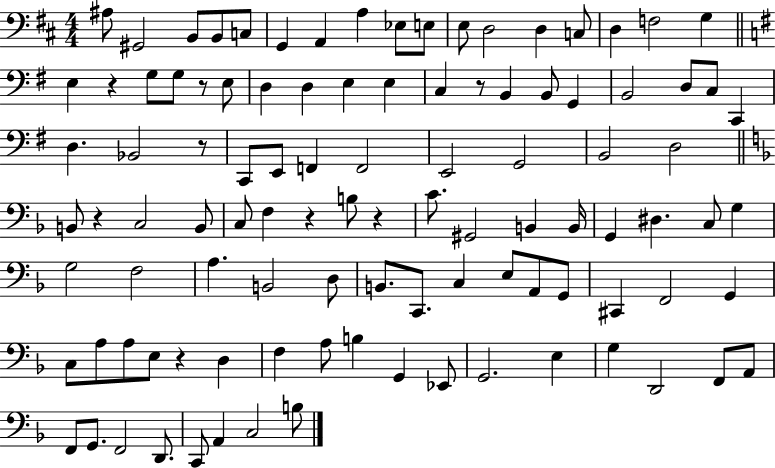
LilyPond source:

{
  \clef bass
  \numericTimeSignature
  \time 4/4
  \key d \major
  ais8 gis,2 b,8 b,8 c8 | g,4 a,4 a4 ees8 e8 | e8 d2 d4 c8 | d4 f2 g4 | \break \bar "||" \break \key e \minor e4 r4 g8 g8 r8 e8 | d4 d4 e4 e4 | c4 r8 b,4 b,8 g,4 | b,2 d8 c8 c,4 | \break d4. bes,2 r8 | c,8 e,8 f,4 f,2 | e,2 g,2 | b,2 d2 | \break \bar "||" \break \key f \major b,8 r4 c2 b,8 | c8 f4 r4 b8 r4 | c'8. gis,2 b,4 b,16 | g,4 dis4. c8 g4 | \break g2 f2 | a4. b,2 d8 | b,8. c,8. c4 e8 a,8 g,8 | cis,4 f,2 g,4 | \break c8 a8 a8 e8 r4 d4 | f4 a8 b4 g,4 ees,8 | g,2. e4 | g4 d,2 f,8 a,8 | \break f,8 g,8. f,2 d,8. | c,8 a,4 c2 b8 | \bar "|."
}